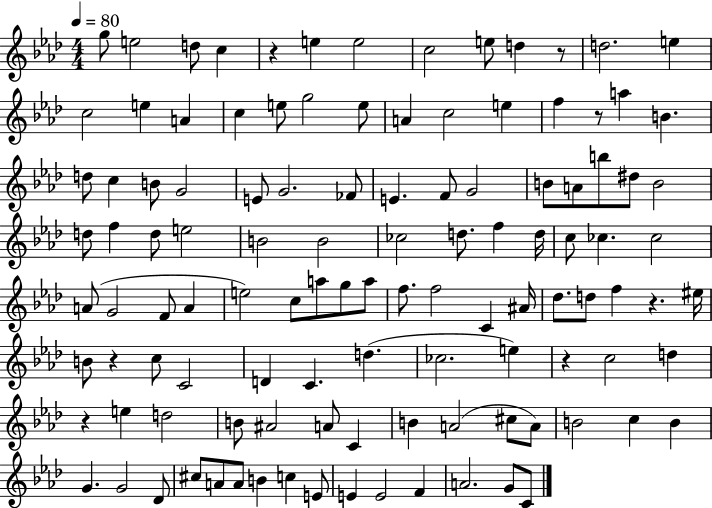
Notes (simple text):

G5/e E5/h D5/e C5/q R/q E5/q E5/h C5/h E5/e D5/q R/e D5/h. E5/q C5/h E5/q A4/q C5/q E5/e G5/h E5/e A4/q C5/h E5/q F5/q R/e A5/q B4/q. D5/e C5/q B4/e G4/h E4/e G4/h. Fb4/e E4/q. F4/e G4/h B4/e A4/e B5/e D#5/e B4/h D5/e F5/q D5/e E5/h B4/h B4/h Cb5/h D5/e. F5/q D5/s C5/e Cb5/q. Cb5/h A4/e G4/h F4/e A4/q E5/h C5/e A5/e G5/e A5/e F5/e. F5/h C4/q A#4/s Db5/e. D5/e F5/q R/q. E#5/s B4/e R/q C5/e C4/h D4/q C4/q. D5/q. Cb5/h. E5/q R/q C5/h D5/q R/q E5/q D5/h B4/e A#4/h A4/e C4/q B4/q A4/h C#5/e A4/e B4/h C5/q B4/q G4/q. G4/h Db4/e C#5/e A4/e A4/e B4/q C5/q E4/e E4/q E4/h F4/q A4/h. G4/e C4/e